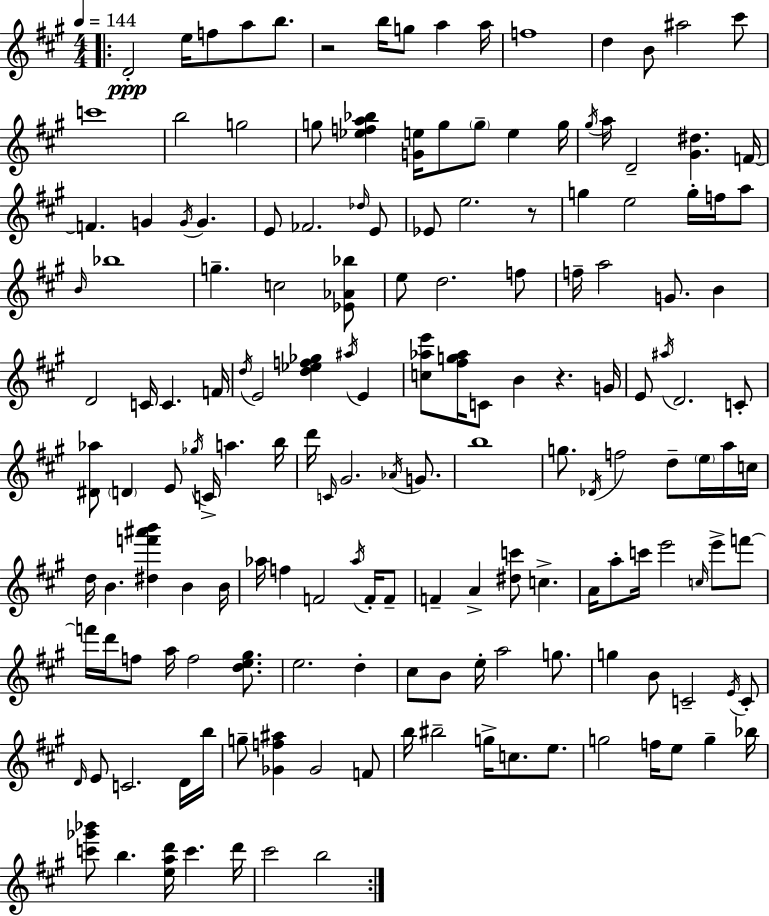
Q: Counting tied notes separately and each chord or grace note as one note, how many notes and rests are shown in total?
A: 163